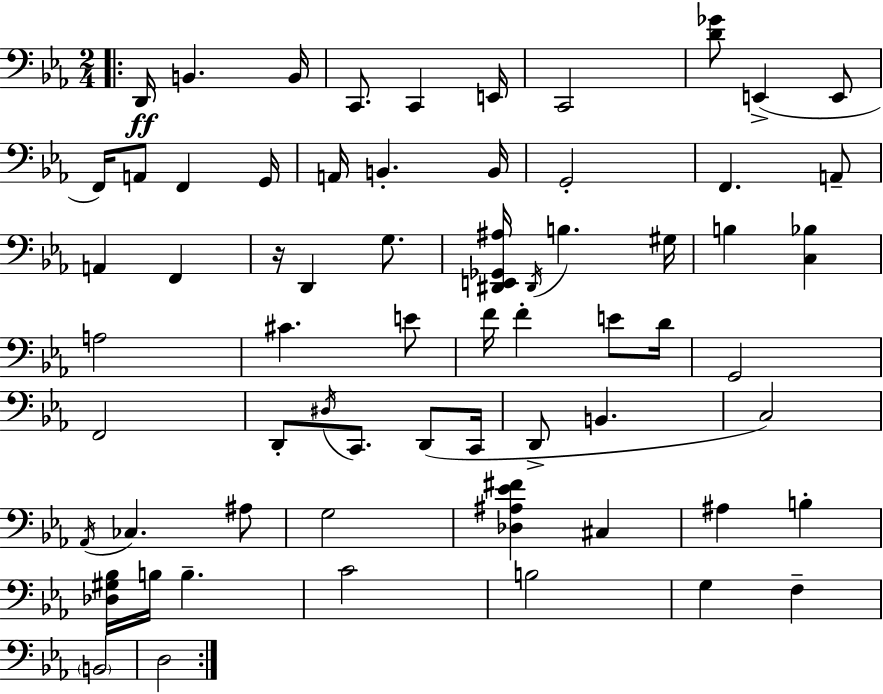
{
  \clef bass
  \numericTimeSignature
  \time 2/4
  \key ees \major
  \repeat volta 2 { \bar ".|:" d,16\ff b,4. b,16 | c,8. c,4 e,16 | c,2 | <d' ges'>8 e,4->( e,8 | \break f,16) a,8 f,4 g,16 | a,16 b,4.-. b,16 | g,2-. | f,4. a,8-- | \break a,4 f,4 | r16 d,4 g8. | <dis, e, ges, ais>16 \acciaccatura { dis,16 } b4. gis16 | b4 <c bes>4 | \break a2 | cis'4. e'8 | f'16 f'4-. e'8 d'16 | g,2 | \break f,2 | d,8-. \acciaccatura { dis16 } c,8. d,8( c,16 | d,8-> b,4. | c2) | \break \acciaccatura { aes,16 } ces4. ais8 | g2 | <des ais ees' fis'>4 cis4 | ais4 b4-. | \break <des gis bes>16 b16 b4.-- | c'2 | b2 | g4 f4-- | \break \parenthesize b,2 | d2 | }
}